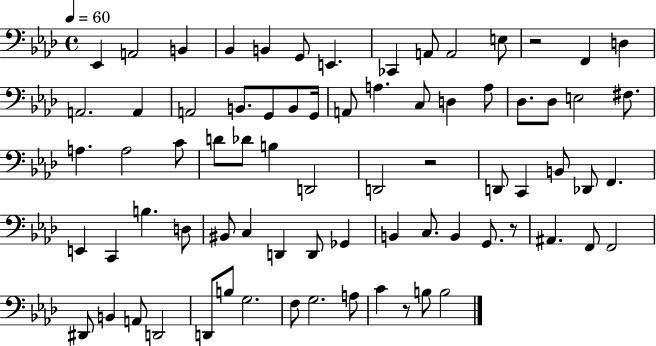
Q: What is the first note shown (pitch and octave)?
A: Eb2